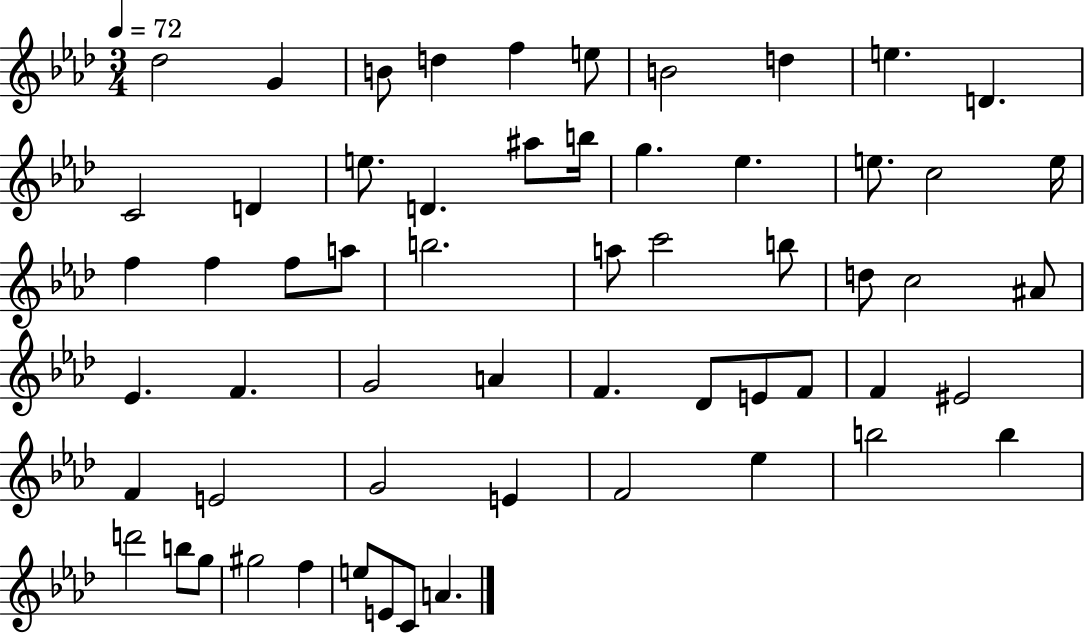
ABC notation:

X:1
T:
M:3/4
L:1/8
Q:1/4=72
K:Ab
d4 G2 | =B =d2 f2 =e | =B4 =d2 | =e3 =D3 |
C4 =D2 | =e3/2 =D3 ^a =b/2 | g3 e3 | =e3/2 c4 =e/2 |
f2 f2 f =a | =b6 | =a c'4 =b | =d c4 ^A |
E3 F3 | G4 =A2 | F3 D =E F | F2 ^E4 |
F2 =E4 | G4 =E2 | F4 e2 | =b4 =b2 |
=d'4 =b g | ^g4 f2 | =e =E C =A3 |]